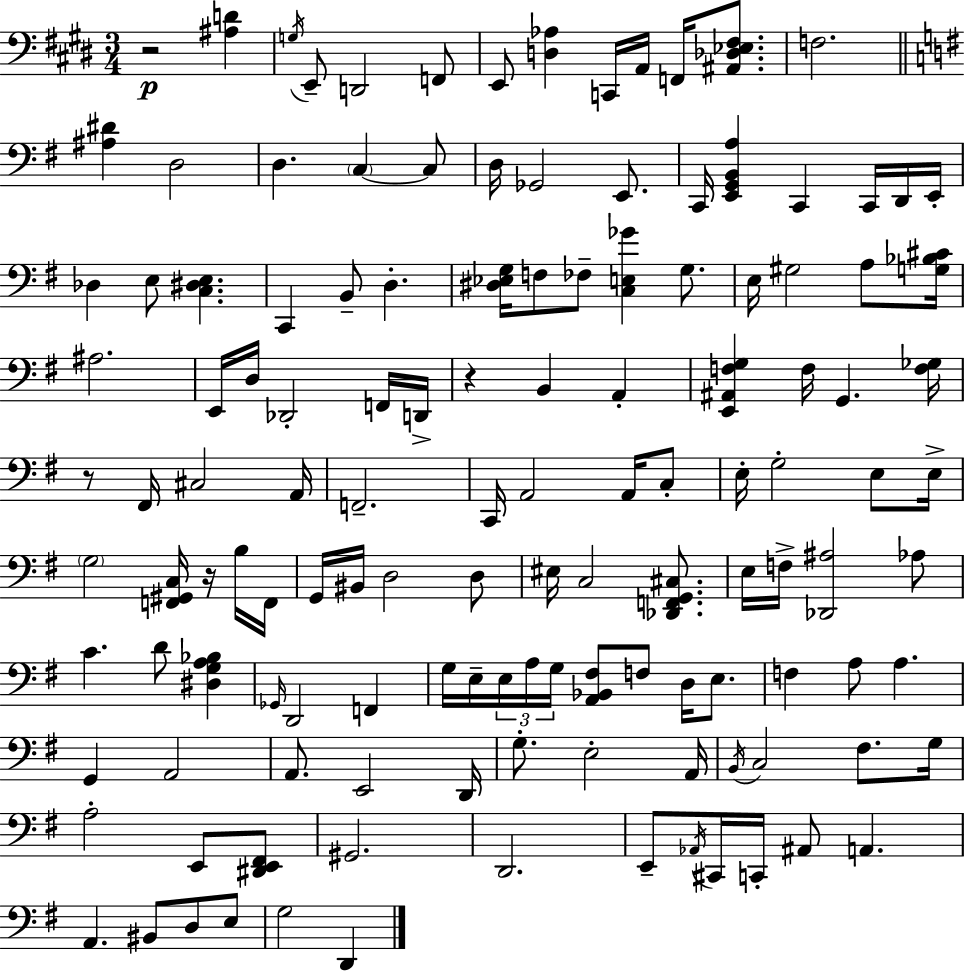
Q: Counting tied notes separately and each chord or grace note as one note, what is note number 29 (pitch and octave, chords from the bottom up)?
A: [C3,D#3,E3]